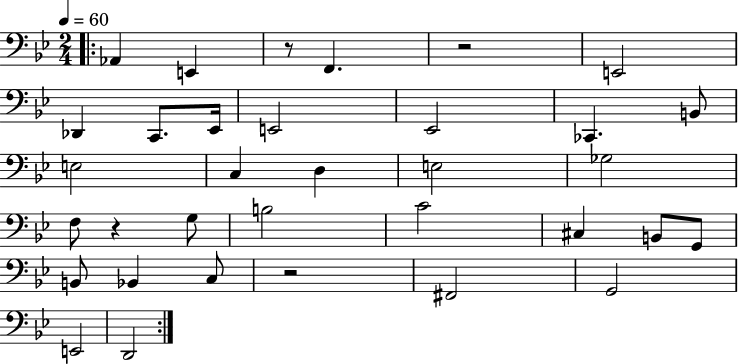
{
  \clef bass
  \numericTimeSignature
  \time 2/4
  \key bes \major
  \tempo 4 = 60
  \repeat volta 2 { \bar ".|:" aes,4 e,4 | r8 f,4. | r2 | e,2 | \break des,4 c,8. ees,16 | e,2 | ees,2 | ces,4. b,8 | \break e2 | c4 d4 | e2 | ges2 | \break f8 r4 g8 | b2 | c'2 | cis4 b,8 g,8 | \break b,8 bes,4 c8 | r2 | fis,2 | g,2 | \break e,2 | d,2 | }
}